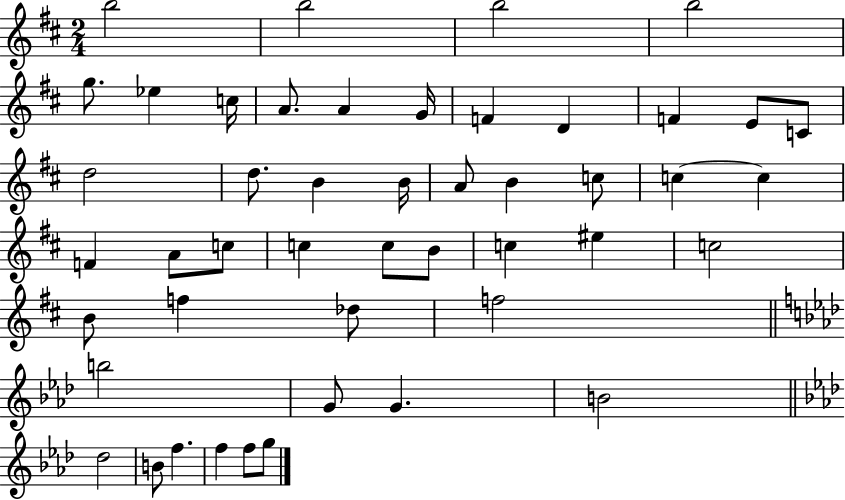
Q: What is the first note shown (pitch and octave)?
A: B5